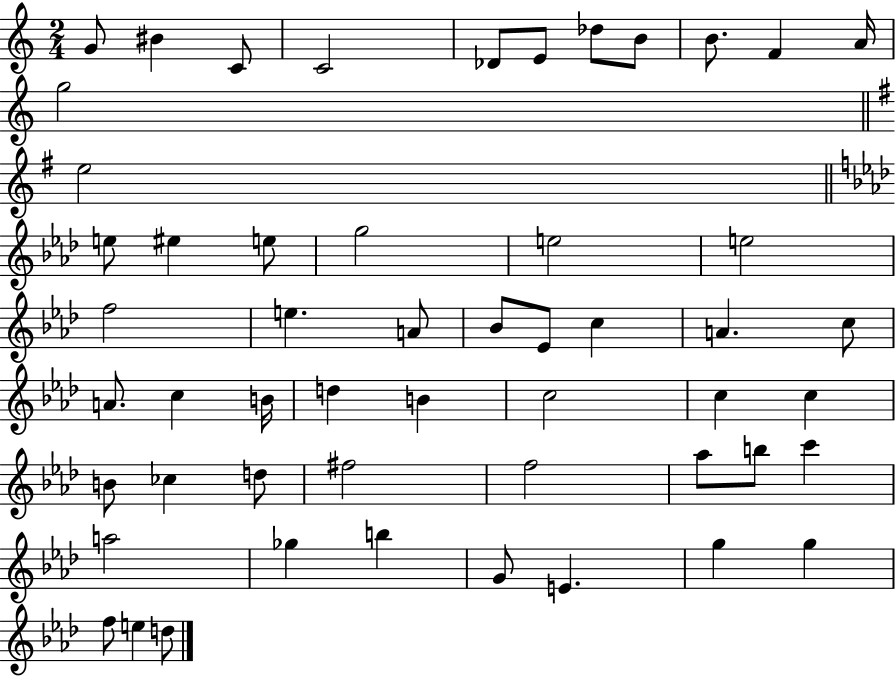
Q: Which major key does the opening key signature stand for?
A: C major